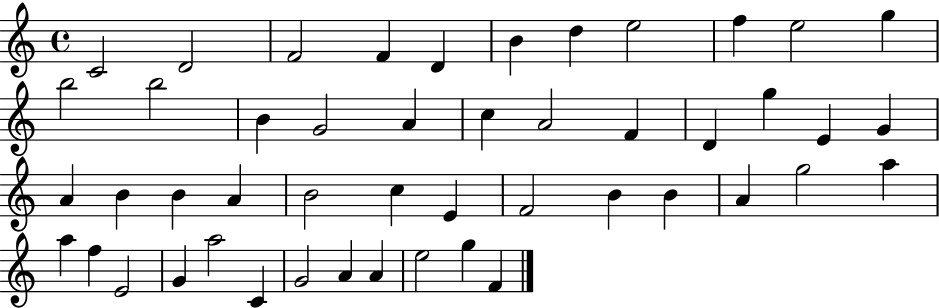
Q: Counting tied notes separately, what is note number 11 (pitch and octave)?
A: G5